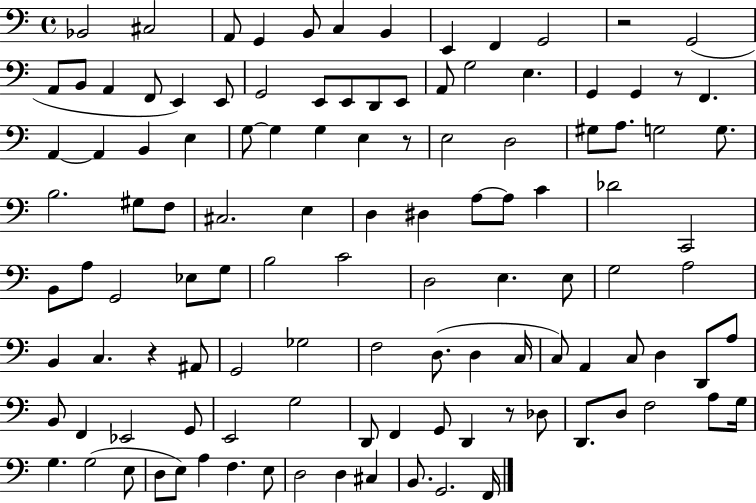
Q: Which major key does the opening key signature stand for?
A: C major